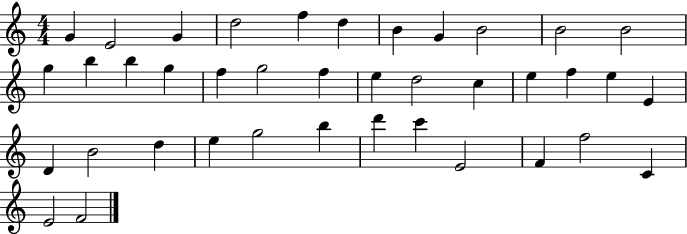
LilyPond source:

{
  \clef treble
  \numericTimeSignature
  \time 4/4
  \key c \major
  g'4 e'2 g'4 | d''2 f''4 d''4 | b'4 g'4 b'2 | b'2 b'2 | \break g''4 b''4 b''4 g''4 | f''4 g''2 f''4 | e''4 d''2 c''4 | e''4 f''4 e''4 e'4 | \break d'4 b'2 d''4 | e''4 g''2 b''4 | d'''4 c'''4 e'2 | f'4 f''2 c'4 | \break e'2 f'2 | \bar "|."
}